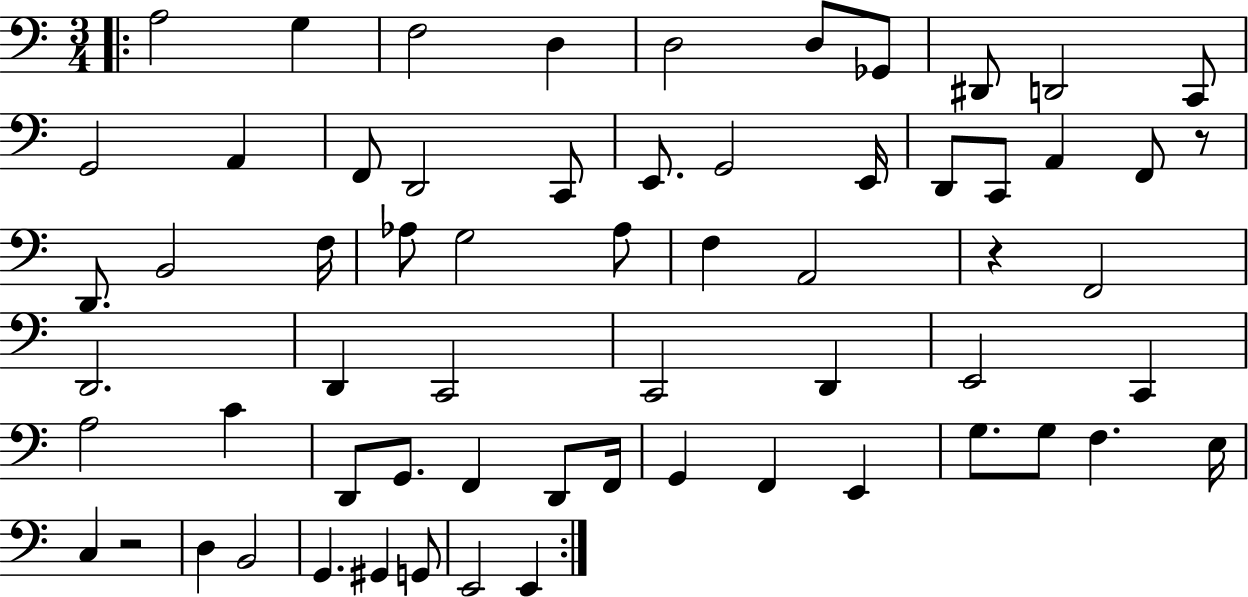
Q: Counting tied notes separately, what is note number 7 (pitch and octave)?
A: Gb2